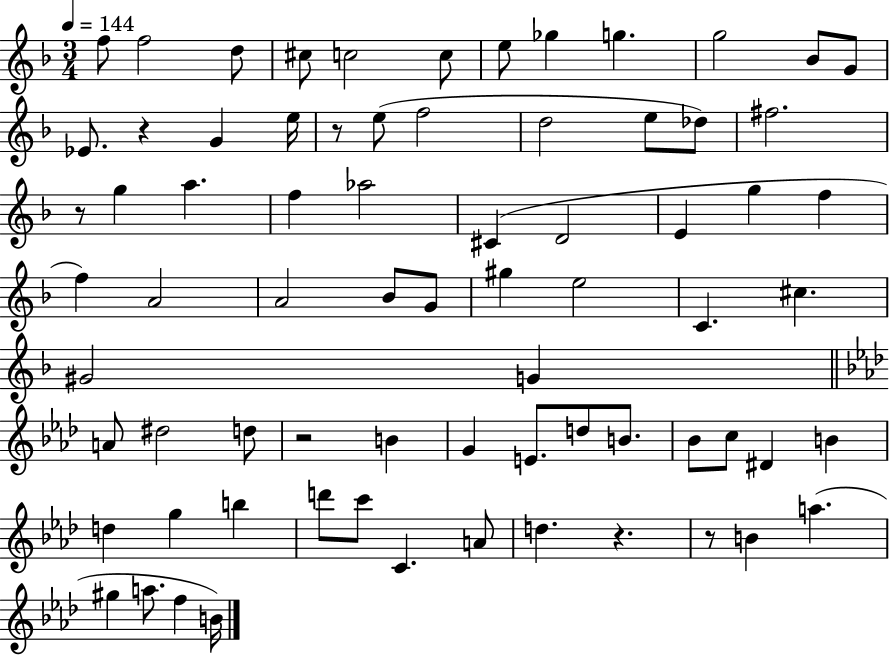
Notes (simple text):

F5/e F5/h D5/e C#5/e C5/h C5/e E5/e Gb5/q G5/q. G5/h Bb4/e G4/e Eb4/e. R/q G4/q E5/s R/e E5/e F5/h D5/h E5/e Db5/e F#5/h. R/e G5/q A5/q. F5/q Ab5/h C#4/q D4/h E4/q G5/q F5/q F5/q A4/h A4/h Bb4/e G4/e G#5/q E5/h C4/q. C#5/q. G#4/h G4/q A4/e D#5/h D5/e R/h B4/q G4/q E4/e. D5/e B4/e. Bb4/e C5/e D#4/q B4/q D5/q G5/q B5/q D6/e C6/e C4/q. A4/e D5/q. R/q. R/e B4/q A5/q. G#5/q A5/e. F5/q B4/s